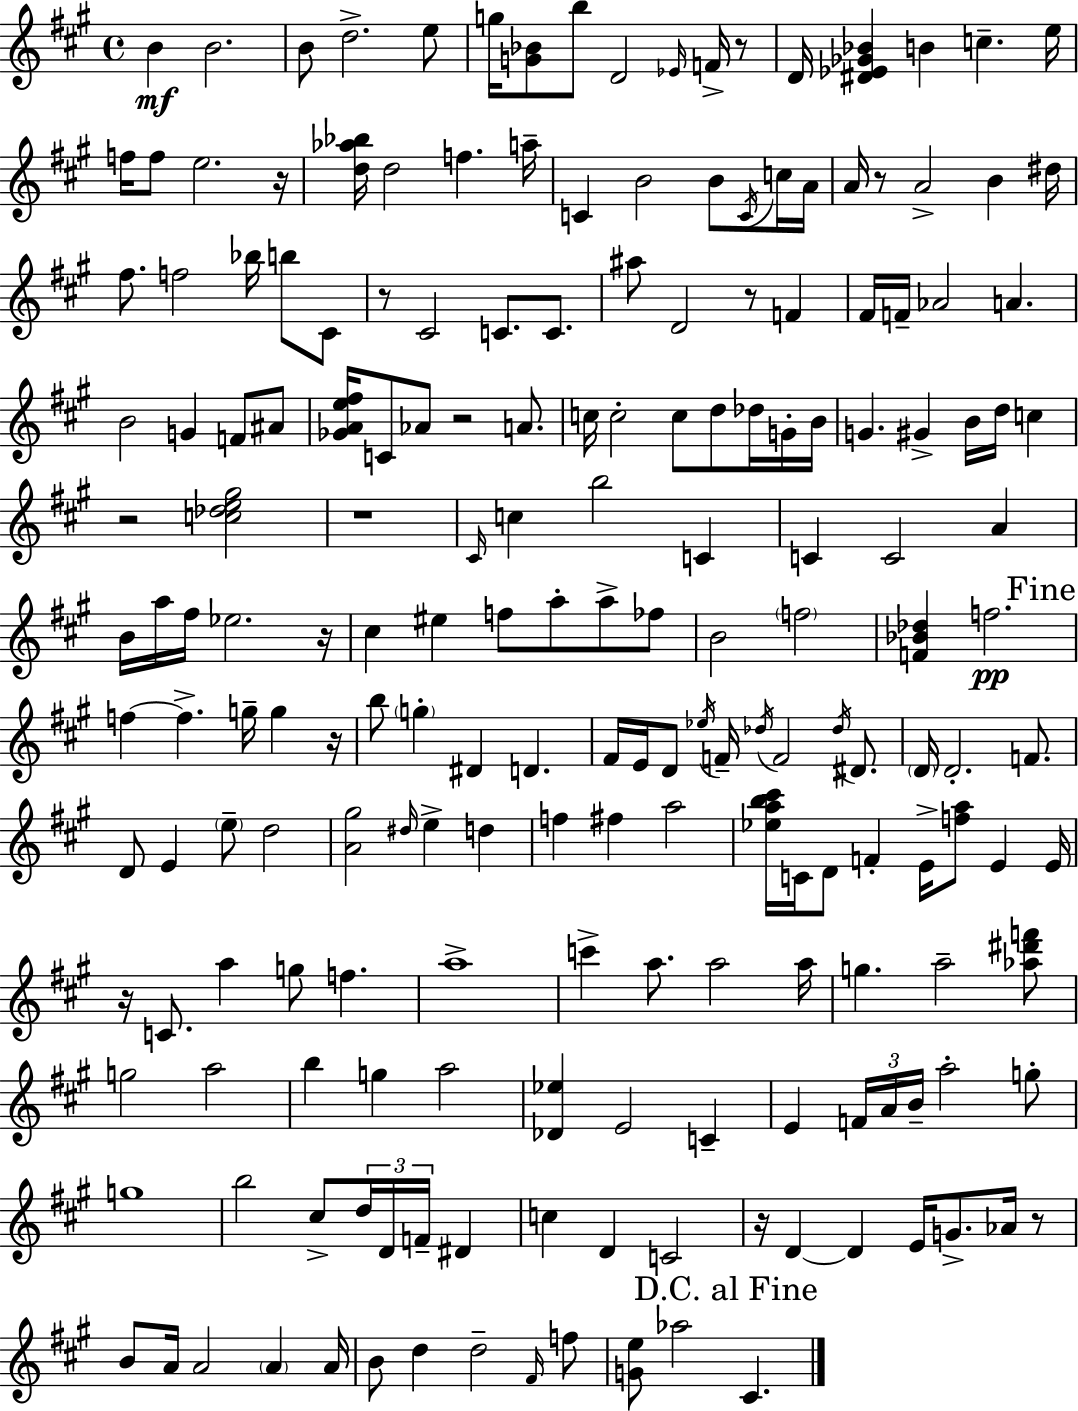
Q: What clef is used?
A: treble